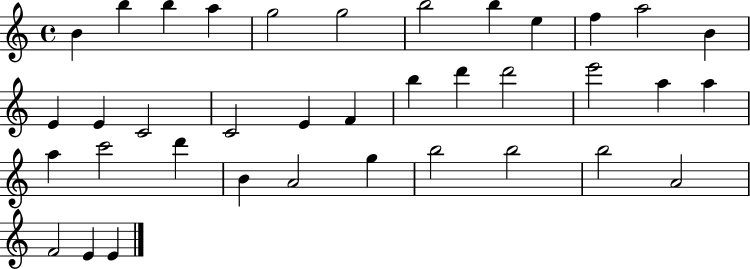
B4/q B5/q B5/q A5/q G5/h G5/h B5/h B5/q E5/q F5/q A5/h B4/q E4/q E4/q C4/h C4/h E4/q F4/q B5/q D6/q D6/h E6/h A5/q A5/q A5/q C6/h D6/q B4/q A4/h G5/q B5/h B5/h B5/h A4/h F4/h E4/q E4/q